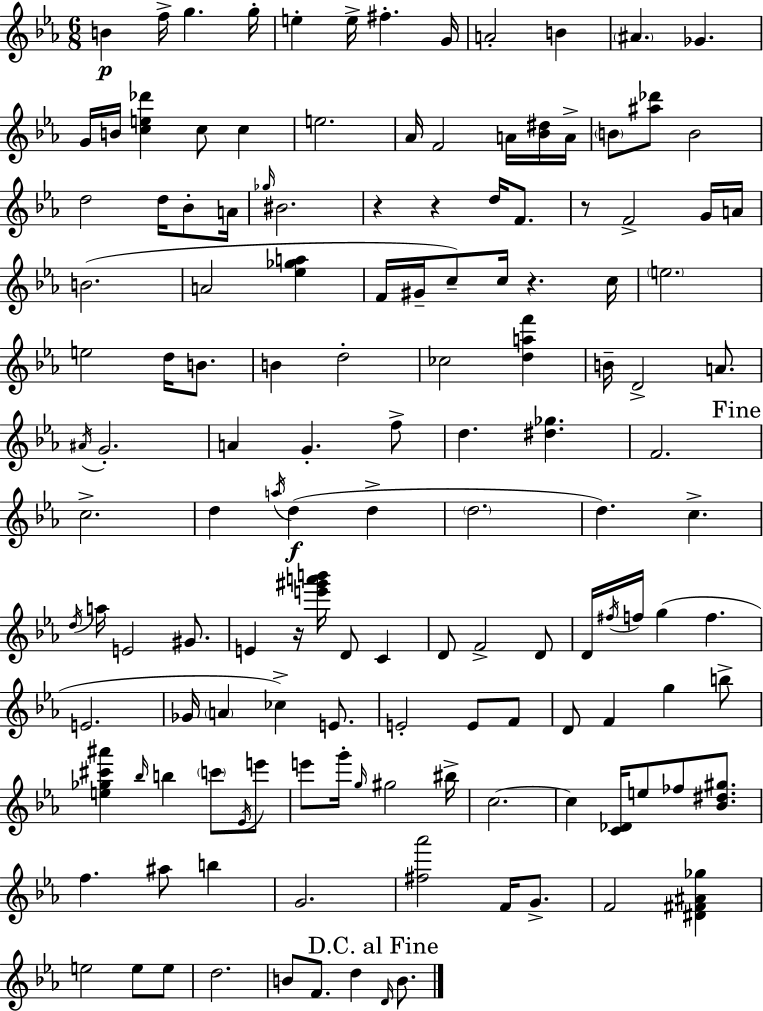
X:1
T:
M:6/8
L:1/8
K:Eb
!p!=B2 !accent!f/2 g3 .g/2 | .=e2 !accent!=e/2 .^f3 G/2 | .=A4 =B2 | ^A3 _G3 |
G/2 =B/2 [c=e_d']2 c c2 | =e6 | A/2 F4 =A/2 [B^d]/2 !accent!=A/2 | =B [^a_d'] =B4 |
d4 d/2 .B =A/2 | {_g/2} ^B6 | z2 z2 d/2 F3/2 | z !accent!F4 G/2 =A/2 |
(=B6 | =A4 [e_g=a]2 | F/2 !tenuto!^G/2 !tenuto!c) c/2 z3 c/2 | =e6 |
=e4 d/2 =B3/2 | =B2 .d4 | _c4 [d=af']2 | !tenuto!=B/2 !accent!D4 =A3/2 |
{/^A/2} .G6 | =A2 .G3 !accent!f | d3 [^d_g]3 | F6 "^Fine"|
!accent!c6 | d2 {/=a/2} (!f!d2 !accent!d2 | d6 | d3) !accent!c3 |
{/d/2} =a/2 =E4 ^G3/2 | =E2 z/2 [=e'^g'=a'=b']/2 D C2 | D !accent!F4 D | D/2 {/^f/2} =f/2 (g2 =f3 |
=E6 | _G/2 =A2 !accent!_c2) =E3/2 | .=E4 =E F | D F2 g2 !accent!=b |
[=e_g^c'^a']2 {b/2} =b2 =c' {/_E/2} =e' | =e' .g'/2 {g/2} ^g4 !accent!^b/2 | c6- | c2 [C_D]/2 =e _f [B^d^g]3/2 |
f3 ^a =b2 | G6 | [^fa']4 =F/2 !accent!G3/2 | F4 [^D^F^A_g]2 |
=e4 =e =e | d6 | =B F3/2 d2 {D/2} =B3/2 "^D.C. al Fine"|]